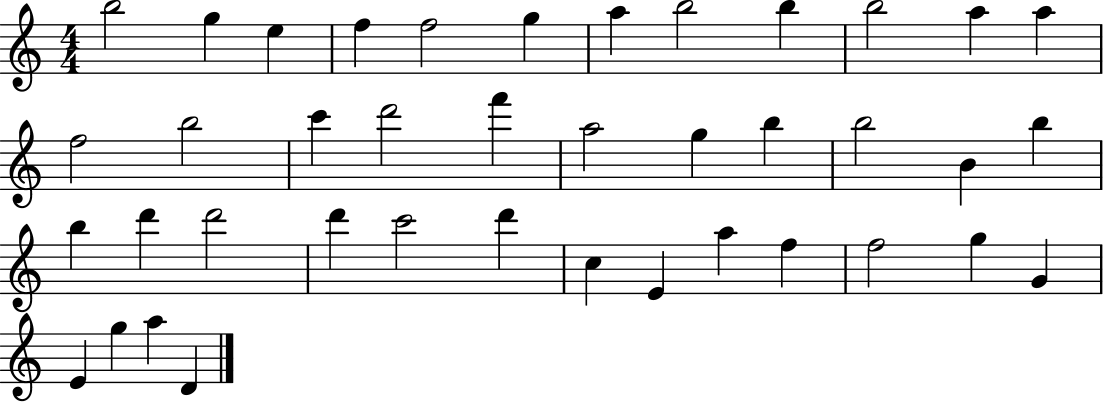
B5/h G5/q E5/q F5/q F5/h G5/q A5/q B5/h B5/q B5/h A5/q A5/q F5/h B5/h C6/q D6/h F6/q A5/h G5/q B5/q B5/h B4/q B5/q B5/q D6/q D6/h D6/q C6/h D6/q C5/q E4/q A5/q F5/q F5/h G5/q G4/q E4/q G5/q A5/q D4/q